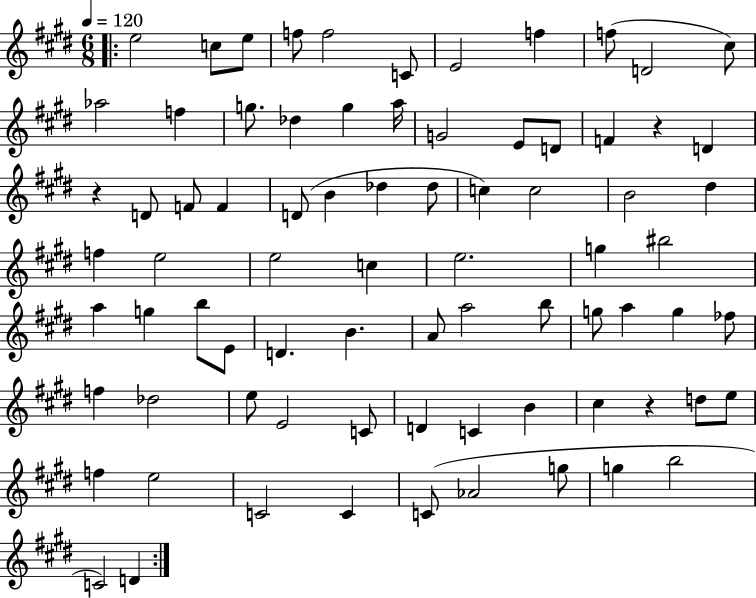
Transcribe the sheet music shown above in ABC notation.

X:1
T:
M:6/8
L:1/8
Q:1/4=120
K:E
|: e4 =c e | =f =f4 =C | E4 =f2 | (=f =D4 c) |
_a4 =f2 | =g3/2 _d2 =g2 a/2 | =G4 E =D | =F2 z2 =D2 |
z2 =D =F =F2 | (=D B2 _d2 _d | =c2) =c4 | B4 d2 |
=f2 e4 | e4 =c2 | e6 | =g2 ^b4 |
a2 =g2 b E | =D3 B3 | A a4 b | =g a2 =g2 _f |
=f2 _d4 | e E4 =C | =D2 =C2 B2 | c2 z2 =d e |
=f2 e4 | =C4 =C2 | (=C _A4 =g | =g2 b4 |
=C4) =D2 :|